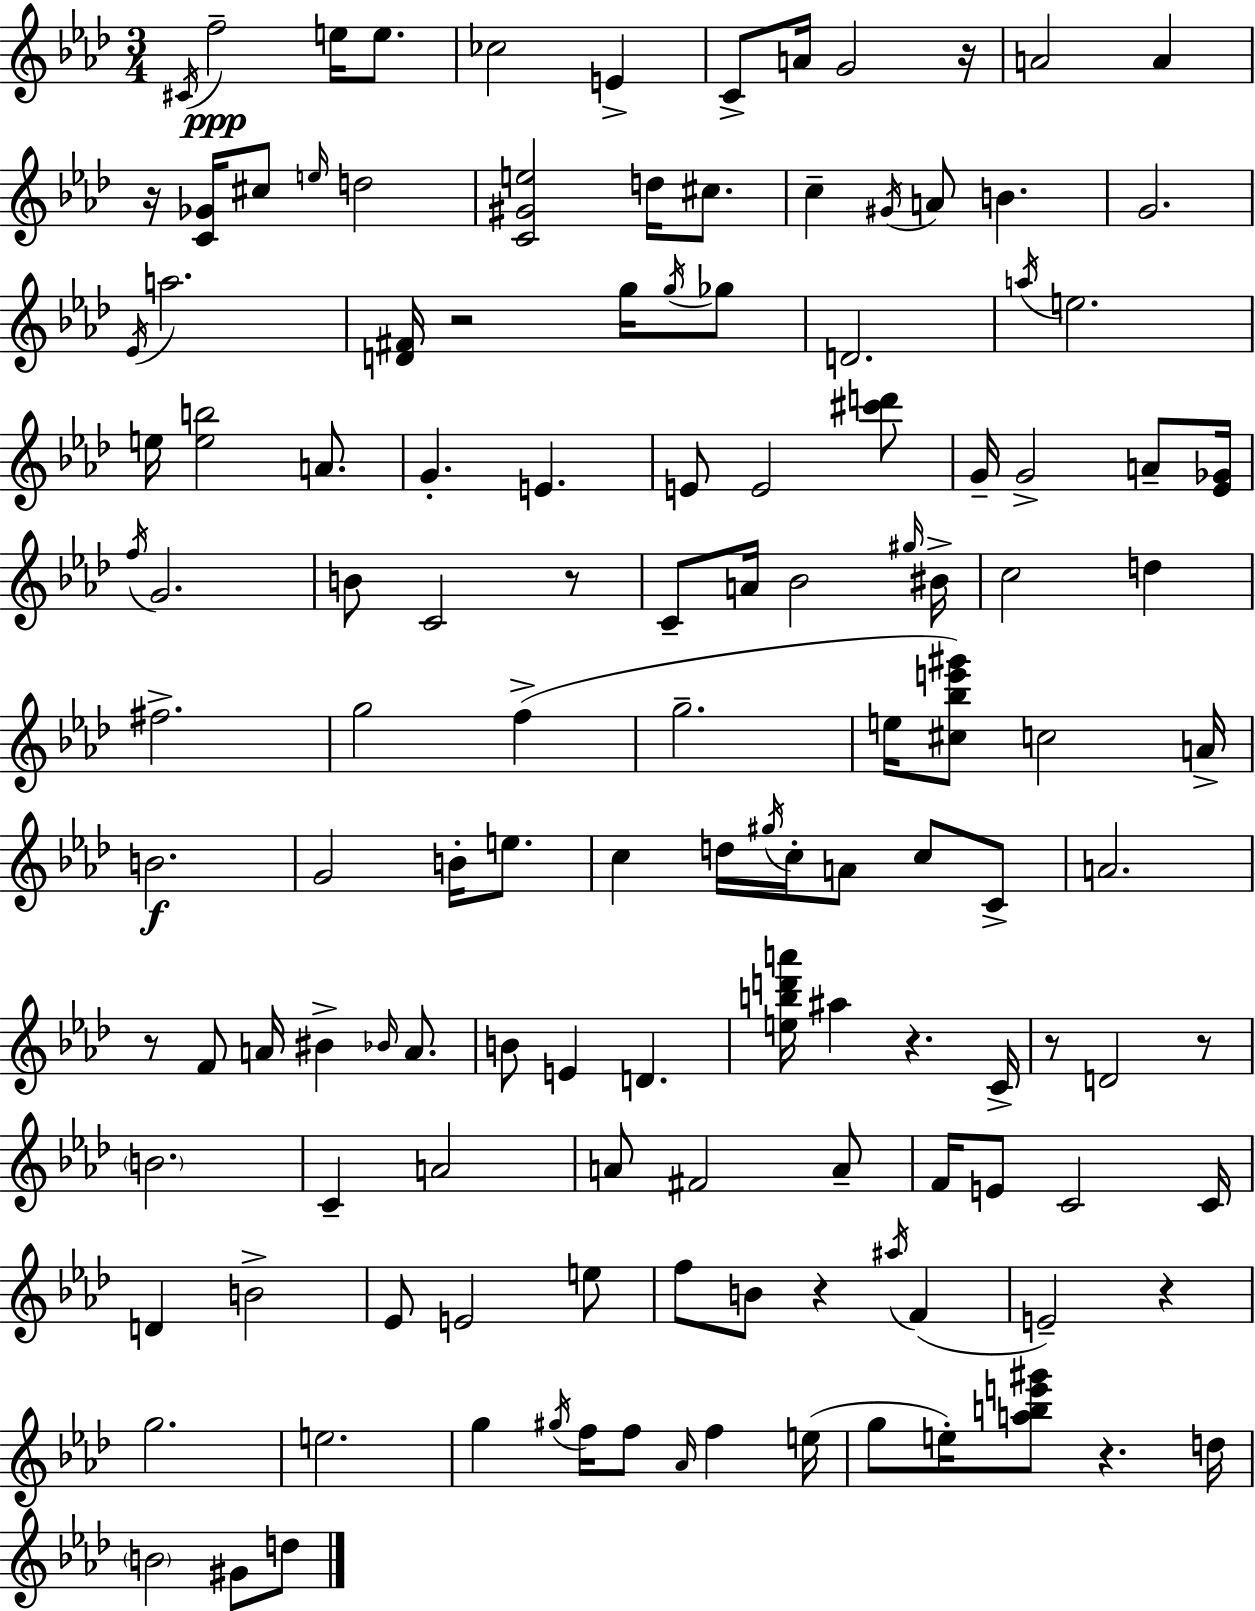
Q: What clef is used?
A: treble